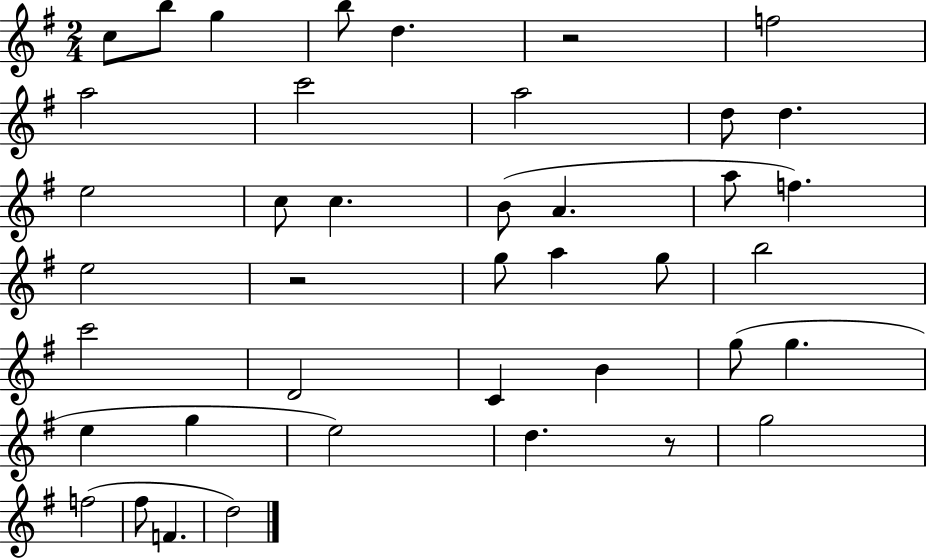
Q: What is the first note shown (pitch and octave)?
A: C5